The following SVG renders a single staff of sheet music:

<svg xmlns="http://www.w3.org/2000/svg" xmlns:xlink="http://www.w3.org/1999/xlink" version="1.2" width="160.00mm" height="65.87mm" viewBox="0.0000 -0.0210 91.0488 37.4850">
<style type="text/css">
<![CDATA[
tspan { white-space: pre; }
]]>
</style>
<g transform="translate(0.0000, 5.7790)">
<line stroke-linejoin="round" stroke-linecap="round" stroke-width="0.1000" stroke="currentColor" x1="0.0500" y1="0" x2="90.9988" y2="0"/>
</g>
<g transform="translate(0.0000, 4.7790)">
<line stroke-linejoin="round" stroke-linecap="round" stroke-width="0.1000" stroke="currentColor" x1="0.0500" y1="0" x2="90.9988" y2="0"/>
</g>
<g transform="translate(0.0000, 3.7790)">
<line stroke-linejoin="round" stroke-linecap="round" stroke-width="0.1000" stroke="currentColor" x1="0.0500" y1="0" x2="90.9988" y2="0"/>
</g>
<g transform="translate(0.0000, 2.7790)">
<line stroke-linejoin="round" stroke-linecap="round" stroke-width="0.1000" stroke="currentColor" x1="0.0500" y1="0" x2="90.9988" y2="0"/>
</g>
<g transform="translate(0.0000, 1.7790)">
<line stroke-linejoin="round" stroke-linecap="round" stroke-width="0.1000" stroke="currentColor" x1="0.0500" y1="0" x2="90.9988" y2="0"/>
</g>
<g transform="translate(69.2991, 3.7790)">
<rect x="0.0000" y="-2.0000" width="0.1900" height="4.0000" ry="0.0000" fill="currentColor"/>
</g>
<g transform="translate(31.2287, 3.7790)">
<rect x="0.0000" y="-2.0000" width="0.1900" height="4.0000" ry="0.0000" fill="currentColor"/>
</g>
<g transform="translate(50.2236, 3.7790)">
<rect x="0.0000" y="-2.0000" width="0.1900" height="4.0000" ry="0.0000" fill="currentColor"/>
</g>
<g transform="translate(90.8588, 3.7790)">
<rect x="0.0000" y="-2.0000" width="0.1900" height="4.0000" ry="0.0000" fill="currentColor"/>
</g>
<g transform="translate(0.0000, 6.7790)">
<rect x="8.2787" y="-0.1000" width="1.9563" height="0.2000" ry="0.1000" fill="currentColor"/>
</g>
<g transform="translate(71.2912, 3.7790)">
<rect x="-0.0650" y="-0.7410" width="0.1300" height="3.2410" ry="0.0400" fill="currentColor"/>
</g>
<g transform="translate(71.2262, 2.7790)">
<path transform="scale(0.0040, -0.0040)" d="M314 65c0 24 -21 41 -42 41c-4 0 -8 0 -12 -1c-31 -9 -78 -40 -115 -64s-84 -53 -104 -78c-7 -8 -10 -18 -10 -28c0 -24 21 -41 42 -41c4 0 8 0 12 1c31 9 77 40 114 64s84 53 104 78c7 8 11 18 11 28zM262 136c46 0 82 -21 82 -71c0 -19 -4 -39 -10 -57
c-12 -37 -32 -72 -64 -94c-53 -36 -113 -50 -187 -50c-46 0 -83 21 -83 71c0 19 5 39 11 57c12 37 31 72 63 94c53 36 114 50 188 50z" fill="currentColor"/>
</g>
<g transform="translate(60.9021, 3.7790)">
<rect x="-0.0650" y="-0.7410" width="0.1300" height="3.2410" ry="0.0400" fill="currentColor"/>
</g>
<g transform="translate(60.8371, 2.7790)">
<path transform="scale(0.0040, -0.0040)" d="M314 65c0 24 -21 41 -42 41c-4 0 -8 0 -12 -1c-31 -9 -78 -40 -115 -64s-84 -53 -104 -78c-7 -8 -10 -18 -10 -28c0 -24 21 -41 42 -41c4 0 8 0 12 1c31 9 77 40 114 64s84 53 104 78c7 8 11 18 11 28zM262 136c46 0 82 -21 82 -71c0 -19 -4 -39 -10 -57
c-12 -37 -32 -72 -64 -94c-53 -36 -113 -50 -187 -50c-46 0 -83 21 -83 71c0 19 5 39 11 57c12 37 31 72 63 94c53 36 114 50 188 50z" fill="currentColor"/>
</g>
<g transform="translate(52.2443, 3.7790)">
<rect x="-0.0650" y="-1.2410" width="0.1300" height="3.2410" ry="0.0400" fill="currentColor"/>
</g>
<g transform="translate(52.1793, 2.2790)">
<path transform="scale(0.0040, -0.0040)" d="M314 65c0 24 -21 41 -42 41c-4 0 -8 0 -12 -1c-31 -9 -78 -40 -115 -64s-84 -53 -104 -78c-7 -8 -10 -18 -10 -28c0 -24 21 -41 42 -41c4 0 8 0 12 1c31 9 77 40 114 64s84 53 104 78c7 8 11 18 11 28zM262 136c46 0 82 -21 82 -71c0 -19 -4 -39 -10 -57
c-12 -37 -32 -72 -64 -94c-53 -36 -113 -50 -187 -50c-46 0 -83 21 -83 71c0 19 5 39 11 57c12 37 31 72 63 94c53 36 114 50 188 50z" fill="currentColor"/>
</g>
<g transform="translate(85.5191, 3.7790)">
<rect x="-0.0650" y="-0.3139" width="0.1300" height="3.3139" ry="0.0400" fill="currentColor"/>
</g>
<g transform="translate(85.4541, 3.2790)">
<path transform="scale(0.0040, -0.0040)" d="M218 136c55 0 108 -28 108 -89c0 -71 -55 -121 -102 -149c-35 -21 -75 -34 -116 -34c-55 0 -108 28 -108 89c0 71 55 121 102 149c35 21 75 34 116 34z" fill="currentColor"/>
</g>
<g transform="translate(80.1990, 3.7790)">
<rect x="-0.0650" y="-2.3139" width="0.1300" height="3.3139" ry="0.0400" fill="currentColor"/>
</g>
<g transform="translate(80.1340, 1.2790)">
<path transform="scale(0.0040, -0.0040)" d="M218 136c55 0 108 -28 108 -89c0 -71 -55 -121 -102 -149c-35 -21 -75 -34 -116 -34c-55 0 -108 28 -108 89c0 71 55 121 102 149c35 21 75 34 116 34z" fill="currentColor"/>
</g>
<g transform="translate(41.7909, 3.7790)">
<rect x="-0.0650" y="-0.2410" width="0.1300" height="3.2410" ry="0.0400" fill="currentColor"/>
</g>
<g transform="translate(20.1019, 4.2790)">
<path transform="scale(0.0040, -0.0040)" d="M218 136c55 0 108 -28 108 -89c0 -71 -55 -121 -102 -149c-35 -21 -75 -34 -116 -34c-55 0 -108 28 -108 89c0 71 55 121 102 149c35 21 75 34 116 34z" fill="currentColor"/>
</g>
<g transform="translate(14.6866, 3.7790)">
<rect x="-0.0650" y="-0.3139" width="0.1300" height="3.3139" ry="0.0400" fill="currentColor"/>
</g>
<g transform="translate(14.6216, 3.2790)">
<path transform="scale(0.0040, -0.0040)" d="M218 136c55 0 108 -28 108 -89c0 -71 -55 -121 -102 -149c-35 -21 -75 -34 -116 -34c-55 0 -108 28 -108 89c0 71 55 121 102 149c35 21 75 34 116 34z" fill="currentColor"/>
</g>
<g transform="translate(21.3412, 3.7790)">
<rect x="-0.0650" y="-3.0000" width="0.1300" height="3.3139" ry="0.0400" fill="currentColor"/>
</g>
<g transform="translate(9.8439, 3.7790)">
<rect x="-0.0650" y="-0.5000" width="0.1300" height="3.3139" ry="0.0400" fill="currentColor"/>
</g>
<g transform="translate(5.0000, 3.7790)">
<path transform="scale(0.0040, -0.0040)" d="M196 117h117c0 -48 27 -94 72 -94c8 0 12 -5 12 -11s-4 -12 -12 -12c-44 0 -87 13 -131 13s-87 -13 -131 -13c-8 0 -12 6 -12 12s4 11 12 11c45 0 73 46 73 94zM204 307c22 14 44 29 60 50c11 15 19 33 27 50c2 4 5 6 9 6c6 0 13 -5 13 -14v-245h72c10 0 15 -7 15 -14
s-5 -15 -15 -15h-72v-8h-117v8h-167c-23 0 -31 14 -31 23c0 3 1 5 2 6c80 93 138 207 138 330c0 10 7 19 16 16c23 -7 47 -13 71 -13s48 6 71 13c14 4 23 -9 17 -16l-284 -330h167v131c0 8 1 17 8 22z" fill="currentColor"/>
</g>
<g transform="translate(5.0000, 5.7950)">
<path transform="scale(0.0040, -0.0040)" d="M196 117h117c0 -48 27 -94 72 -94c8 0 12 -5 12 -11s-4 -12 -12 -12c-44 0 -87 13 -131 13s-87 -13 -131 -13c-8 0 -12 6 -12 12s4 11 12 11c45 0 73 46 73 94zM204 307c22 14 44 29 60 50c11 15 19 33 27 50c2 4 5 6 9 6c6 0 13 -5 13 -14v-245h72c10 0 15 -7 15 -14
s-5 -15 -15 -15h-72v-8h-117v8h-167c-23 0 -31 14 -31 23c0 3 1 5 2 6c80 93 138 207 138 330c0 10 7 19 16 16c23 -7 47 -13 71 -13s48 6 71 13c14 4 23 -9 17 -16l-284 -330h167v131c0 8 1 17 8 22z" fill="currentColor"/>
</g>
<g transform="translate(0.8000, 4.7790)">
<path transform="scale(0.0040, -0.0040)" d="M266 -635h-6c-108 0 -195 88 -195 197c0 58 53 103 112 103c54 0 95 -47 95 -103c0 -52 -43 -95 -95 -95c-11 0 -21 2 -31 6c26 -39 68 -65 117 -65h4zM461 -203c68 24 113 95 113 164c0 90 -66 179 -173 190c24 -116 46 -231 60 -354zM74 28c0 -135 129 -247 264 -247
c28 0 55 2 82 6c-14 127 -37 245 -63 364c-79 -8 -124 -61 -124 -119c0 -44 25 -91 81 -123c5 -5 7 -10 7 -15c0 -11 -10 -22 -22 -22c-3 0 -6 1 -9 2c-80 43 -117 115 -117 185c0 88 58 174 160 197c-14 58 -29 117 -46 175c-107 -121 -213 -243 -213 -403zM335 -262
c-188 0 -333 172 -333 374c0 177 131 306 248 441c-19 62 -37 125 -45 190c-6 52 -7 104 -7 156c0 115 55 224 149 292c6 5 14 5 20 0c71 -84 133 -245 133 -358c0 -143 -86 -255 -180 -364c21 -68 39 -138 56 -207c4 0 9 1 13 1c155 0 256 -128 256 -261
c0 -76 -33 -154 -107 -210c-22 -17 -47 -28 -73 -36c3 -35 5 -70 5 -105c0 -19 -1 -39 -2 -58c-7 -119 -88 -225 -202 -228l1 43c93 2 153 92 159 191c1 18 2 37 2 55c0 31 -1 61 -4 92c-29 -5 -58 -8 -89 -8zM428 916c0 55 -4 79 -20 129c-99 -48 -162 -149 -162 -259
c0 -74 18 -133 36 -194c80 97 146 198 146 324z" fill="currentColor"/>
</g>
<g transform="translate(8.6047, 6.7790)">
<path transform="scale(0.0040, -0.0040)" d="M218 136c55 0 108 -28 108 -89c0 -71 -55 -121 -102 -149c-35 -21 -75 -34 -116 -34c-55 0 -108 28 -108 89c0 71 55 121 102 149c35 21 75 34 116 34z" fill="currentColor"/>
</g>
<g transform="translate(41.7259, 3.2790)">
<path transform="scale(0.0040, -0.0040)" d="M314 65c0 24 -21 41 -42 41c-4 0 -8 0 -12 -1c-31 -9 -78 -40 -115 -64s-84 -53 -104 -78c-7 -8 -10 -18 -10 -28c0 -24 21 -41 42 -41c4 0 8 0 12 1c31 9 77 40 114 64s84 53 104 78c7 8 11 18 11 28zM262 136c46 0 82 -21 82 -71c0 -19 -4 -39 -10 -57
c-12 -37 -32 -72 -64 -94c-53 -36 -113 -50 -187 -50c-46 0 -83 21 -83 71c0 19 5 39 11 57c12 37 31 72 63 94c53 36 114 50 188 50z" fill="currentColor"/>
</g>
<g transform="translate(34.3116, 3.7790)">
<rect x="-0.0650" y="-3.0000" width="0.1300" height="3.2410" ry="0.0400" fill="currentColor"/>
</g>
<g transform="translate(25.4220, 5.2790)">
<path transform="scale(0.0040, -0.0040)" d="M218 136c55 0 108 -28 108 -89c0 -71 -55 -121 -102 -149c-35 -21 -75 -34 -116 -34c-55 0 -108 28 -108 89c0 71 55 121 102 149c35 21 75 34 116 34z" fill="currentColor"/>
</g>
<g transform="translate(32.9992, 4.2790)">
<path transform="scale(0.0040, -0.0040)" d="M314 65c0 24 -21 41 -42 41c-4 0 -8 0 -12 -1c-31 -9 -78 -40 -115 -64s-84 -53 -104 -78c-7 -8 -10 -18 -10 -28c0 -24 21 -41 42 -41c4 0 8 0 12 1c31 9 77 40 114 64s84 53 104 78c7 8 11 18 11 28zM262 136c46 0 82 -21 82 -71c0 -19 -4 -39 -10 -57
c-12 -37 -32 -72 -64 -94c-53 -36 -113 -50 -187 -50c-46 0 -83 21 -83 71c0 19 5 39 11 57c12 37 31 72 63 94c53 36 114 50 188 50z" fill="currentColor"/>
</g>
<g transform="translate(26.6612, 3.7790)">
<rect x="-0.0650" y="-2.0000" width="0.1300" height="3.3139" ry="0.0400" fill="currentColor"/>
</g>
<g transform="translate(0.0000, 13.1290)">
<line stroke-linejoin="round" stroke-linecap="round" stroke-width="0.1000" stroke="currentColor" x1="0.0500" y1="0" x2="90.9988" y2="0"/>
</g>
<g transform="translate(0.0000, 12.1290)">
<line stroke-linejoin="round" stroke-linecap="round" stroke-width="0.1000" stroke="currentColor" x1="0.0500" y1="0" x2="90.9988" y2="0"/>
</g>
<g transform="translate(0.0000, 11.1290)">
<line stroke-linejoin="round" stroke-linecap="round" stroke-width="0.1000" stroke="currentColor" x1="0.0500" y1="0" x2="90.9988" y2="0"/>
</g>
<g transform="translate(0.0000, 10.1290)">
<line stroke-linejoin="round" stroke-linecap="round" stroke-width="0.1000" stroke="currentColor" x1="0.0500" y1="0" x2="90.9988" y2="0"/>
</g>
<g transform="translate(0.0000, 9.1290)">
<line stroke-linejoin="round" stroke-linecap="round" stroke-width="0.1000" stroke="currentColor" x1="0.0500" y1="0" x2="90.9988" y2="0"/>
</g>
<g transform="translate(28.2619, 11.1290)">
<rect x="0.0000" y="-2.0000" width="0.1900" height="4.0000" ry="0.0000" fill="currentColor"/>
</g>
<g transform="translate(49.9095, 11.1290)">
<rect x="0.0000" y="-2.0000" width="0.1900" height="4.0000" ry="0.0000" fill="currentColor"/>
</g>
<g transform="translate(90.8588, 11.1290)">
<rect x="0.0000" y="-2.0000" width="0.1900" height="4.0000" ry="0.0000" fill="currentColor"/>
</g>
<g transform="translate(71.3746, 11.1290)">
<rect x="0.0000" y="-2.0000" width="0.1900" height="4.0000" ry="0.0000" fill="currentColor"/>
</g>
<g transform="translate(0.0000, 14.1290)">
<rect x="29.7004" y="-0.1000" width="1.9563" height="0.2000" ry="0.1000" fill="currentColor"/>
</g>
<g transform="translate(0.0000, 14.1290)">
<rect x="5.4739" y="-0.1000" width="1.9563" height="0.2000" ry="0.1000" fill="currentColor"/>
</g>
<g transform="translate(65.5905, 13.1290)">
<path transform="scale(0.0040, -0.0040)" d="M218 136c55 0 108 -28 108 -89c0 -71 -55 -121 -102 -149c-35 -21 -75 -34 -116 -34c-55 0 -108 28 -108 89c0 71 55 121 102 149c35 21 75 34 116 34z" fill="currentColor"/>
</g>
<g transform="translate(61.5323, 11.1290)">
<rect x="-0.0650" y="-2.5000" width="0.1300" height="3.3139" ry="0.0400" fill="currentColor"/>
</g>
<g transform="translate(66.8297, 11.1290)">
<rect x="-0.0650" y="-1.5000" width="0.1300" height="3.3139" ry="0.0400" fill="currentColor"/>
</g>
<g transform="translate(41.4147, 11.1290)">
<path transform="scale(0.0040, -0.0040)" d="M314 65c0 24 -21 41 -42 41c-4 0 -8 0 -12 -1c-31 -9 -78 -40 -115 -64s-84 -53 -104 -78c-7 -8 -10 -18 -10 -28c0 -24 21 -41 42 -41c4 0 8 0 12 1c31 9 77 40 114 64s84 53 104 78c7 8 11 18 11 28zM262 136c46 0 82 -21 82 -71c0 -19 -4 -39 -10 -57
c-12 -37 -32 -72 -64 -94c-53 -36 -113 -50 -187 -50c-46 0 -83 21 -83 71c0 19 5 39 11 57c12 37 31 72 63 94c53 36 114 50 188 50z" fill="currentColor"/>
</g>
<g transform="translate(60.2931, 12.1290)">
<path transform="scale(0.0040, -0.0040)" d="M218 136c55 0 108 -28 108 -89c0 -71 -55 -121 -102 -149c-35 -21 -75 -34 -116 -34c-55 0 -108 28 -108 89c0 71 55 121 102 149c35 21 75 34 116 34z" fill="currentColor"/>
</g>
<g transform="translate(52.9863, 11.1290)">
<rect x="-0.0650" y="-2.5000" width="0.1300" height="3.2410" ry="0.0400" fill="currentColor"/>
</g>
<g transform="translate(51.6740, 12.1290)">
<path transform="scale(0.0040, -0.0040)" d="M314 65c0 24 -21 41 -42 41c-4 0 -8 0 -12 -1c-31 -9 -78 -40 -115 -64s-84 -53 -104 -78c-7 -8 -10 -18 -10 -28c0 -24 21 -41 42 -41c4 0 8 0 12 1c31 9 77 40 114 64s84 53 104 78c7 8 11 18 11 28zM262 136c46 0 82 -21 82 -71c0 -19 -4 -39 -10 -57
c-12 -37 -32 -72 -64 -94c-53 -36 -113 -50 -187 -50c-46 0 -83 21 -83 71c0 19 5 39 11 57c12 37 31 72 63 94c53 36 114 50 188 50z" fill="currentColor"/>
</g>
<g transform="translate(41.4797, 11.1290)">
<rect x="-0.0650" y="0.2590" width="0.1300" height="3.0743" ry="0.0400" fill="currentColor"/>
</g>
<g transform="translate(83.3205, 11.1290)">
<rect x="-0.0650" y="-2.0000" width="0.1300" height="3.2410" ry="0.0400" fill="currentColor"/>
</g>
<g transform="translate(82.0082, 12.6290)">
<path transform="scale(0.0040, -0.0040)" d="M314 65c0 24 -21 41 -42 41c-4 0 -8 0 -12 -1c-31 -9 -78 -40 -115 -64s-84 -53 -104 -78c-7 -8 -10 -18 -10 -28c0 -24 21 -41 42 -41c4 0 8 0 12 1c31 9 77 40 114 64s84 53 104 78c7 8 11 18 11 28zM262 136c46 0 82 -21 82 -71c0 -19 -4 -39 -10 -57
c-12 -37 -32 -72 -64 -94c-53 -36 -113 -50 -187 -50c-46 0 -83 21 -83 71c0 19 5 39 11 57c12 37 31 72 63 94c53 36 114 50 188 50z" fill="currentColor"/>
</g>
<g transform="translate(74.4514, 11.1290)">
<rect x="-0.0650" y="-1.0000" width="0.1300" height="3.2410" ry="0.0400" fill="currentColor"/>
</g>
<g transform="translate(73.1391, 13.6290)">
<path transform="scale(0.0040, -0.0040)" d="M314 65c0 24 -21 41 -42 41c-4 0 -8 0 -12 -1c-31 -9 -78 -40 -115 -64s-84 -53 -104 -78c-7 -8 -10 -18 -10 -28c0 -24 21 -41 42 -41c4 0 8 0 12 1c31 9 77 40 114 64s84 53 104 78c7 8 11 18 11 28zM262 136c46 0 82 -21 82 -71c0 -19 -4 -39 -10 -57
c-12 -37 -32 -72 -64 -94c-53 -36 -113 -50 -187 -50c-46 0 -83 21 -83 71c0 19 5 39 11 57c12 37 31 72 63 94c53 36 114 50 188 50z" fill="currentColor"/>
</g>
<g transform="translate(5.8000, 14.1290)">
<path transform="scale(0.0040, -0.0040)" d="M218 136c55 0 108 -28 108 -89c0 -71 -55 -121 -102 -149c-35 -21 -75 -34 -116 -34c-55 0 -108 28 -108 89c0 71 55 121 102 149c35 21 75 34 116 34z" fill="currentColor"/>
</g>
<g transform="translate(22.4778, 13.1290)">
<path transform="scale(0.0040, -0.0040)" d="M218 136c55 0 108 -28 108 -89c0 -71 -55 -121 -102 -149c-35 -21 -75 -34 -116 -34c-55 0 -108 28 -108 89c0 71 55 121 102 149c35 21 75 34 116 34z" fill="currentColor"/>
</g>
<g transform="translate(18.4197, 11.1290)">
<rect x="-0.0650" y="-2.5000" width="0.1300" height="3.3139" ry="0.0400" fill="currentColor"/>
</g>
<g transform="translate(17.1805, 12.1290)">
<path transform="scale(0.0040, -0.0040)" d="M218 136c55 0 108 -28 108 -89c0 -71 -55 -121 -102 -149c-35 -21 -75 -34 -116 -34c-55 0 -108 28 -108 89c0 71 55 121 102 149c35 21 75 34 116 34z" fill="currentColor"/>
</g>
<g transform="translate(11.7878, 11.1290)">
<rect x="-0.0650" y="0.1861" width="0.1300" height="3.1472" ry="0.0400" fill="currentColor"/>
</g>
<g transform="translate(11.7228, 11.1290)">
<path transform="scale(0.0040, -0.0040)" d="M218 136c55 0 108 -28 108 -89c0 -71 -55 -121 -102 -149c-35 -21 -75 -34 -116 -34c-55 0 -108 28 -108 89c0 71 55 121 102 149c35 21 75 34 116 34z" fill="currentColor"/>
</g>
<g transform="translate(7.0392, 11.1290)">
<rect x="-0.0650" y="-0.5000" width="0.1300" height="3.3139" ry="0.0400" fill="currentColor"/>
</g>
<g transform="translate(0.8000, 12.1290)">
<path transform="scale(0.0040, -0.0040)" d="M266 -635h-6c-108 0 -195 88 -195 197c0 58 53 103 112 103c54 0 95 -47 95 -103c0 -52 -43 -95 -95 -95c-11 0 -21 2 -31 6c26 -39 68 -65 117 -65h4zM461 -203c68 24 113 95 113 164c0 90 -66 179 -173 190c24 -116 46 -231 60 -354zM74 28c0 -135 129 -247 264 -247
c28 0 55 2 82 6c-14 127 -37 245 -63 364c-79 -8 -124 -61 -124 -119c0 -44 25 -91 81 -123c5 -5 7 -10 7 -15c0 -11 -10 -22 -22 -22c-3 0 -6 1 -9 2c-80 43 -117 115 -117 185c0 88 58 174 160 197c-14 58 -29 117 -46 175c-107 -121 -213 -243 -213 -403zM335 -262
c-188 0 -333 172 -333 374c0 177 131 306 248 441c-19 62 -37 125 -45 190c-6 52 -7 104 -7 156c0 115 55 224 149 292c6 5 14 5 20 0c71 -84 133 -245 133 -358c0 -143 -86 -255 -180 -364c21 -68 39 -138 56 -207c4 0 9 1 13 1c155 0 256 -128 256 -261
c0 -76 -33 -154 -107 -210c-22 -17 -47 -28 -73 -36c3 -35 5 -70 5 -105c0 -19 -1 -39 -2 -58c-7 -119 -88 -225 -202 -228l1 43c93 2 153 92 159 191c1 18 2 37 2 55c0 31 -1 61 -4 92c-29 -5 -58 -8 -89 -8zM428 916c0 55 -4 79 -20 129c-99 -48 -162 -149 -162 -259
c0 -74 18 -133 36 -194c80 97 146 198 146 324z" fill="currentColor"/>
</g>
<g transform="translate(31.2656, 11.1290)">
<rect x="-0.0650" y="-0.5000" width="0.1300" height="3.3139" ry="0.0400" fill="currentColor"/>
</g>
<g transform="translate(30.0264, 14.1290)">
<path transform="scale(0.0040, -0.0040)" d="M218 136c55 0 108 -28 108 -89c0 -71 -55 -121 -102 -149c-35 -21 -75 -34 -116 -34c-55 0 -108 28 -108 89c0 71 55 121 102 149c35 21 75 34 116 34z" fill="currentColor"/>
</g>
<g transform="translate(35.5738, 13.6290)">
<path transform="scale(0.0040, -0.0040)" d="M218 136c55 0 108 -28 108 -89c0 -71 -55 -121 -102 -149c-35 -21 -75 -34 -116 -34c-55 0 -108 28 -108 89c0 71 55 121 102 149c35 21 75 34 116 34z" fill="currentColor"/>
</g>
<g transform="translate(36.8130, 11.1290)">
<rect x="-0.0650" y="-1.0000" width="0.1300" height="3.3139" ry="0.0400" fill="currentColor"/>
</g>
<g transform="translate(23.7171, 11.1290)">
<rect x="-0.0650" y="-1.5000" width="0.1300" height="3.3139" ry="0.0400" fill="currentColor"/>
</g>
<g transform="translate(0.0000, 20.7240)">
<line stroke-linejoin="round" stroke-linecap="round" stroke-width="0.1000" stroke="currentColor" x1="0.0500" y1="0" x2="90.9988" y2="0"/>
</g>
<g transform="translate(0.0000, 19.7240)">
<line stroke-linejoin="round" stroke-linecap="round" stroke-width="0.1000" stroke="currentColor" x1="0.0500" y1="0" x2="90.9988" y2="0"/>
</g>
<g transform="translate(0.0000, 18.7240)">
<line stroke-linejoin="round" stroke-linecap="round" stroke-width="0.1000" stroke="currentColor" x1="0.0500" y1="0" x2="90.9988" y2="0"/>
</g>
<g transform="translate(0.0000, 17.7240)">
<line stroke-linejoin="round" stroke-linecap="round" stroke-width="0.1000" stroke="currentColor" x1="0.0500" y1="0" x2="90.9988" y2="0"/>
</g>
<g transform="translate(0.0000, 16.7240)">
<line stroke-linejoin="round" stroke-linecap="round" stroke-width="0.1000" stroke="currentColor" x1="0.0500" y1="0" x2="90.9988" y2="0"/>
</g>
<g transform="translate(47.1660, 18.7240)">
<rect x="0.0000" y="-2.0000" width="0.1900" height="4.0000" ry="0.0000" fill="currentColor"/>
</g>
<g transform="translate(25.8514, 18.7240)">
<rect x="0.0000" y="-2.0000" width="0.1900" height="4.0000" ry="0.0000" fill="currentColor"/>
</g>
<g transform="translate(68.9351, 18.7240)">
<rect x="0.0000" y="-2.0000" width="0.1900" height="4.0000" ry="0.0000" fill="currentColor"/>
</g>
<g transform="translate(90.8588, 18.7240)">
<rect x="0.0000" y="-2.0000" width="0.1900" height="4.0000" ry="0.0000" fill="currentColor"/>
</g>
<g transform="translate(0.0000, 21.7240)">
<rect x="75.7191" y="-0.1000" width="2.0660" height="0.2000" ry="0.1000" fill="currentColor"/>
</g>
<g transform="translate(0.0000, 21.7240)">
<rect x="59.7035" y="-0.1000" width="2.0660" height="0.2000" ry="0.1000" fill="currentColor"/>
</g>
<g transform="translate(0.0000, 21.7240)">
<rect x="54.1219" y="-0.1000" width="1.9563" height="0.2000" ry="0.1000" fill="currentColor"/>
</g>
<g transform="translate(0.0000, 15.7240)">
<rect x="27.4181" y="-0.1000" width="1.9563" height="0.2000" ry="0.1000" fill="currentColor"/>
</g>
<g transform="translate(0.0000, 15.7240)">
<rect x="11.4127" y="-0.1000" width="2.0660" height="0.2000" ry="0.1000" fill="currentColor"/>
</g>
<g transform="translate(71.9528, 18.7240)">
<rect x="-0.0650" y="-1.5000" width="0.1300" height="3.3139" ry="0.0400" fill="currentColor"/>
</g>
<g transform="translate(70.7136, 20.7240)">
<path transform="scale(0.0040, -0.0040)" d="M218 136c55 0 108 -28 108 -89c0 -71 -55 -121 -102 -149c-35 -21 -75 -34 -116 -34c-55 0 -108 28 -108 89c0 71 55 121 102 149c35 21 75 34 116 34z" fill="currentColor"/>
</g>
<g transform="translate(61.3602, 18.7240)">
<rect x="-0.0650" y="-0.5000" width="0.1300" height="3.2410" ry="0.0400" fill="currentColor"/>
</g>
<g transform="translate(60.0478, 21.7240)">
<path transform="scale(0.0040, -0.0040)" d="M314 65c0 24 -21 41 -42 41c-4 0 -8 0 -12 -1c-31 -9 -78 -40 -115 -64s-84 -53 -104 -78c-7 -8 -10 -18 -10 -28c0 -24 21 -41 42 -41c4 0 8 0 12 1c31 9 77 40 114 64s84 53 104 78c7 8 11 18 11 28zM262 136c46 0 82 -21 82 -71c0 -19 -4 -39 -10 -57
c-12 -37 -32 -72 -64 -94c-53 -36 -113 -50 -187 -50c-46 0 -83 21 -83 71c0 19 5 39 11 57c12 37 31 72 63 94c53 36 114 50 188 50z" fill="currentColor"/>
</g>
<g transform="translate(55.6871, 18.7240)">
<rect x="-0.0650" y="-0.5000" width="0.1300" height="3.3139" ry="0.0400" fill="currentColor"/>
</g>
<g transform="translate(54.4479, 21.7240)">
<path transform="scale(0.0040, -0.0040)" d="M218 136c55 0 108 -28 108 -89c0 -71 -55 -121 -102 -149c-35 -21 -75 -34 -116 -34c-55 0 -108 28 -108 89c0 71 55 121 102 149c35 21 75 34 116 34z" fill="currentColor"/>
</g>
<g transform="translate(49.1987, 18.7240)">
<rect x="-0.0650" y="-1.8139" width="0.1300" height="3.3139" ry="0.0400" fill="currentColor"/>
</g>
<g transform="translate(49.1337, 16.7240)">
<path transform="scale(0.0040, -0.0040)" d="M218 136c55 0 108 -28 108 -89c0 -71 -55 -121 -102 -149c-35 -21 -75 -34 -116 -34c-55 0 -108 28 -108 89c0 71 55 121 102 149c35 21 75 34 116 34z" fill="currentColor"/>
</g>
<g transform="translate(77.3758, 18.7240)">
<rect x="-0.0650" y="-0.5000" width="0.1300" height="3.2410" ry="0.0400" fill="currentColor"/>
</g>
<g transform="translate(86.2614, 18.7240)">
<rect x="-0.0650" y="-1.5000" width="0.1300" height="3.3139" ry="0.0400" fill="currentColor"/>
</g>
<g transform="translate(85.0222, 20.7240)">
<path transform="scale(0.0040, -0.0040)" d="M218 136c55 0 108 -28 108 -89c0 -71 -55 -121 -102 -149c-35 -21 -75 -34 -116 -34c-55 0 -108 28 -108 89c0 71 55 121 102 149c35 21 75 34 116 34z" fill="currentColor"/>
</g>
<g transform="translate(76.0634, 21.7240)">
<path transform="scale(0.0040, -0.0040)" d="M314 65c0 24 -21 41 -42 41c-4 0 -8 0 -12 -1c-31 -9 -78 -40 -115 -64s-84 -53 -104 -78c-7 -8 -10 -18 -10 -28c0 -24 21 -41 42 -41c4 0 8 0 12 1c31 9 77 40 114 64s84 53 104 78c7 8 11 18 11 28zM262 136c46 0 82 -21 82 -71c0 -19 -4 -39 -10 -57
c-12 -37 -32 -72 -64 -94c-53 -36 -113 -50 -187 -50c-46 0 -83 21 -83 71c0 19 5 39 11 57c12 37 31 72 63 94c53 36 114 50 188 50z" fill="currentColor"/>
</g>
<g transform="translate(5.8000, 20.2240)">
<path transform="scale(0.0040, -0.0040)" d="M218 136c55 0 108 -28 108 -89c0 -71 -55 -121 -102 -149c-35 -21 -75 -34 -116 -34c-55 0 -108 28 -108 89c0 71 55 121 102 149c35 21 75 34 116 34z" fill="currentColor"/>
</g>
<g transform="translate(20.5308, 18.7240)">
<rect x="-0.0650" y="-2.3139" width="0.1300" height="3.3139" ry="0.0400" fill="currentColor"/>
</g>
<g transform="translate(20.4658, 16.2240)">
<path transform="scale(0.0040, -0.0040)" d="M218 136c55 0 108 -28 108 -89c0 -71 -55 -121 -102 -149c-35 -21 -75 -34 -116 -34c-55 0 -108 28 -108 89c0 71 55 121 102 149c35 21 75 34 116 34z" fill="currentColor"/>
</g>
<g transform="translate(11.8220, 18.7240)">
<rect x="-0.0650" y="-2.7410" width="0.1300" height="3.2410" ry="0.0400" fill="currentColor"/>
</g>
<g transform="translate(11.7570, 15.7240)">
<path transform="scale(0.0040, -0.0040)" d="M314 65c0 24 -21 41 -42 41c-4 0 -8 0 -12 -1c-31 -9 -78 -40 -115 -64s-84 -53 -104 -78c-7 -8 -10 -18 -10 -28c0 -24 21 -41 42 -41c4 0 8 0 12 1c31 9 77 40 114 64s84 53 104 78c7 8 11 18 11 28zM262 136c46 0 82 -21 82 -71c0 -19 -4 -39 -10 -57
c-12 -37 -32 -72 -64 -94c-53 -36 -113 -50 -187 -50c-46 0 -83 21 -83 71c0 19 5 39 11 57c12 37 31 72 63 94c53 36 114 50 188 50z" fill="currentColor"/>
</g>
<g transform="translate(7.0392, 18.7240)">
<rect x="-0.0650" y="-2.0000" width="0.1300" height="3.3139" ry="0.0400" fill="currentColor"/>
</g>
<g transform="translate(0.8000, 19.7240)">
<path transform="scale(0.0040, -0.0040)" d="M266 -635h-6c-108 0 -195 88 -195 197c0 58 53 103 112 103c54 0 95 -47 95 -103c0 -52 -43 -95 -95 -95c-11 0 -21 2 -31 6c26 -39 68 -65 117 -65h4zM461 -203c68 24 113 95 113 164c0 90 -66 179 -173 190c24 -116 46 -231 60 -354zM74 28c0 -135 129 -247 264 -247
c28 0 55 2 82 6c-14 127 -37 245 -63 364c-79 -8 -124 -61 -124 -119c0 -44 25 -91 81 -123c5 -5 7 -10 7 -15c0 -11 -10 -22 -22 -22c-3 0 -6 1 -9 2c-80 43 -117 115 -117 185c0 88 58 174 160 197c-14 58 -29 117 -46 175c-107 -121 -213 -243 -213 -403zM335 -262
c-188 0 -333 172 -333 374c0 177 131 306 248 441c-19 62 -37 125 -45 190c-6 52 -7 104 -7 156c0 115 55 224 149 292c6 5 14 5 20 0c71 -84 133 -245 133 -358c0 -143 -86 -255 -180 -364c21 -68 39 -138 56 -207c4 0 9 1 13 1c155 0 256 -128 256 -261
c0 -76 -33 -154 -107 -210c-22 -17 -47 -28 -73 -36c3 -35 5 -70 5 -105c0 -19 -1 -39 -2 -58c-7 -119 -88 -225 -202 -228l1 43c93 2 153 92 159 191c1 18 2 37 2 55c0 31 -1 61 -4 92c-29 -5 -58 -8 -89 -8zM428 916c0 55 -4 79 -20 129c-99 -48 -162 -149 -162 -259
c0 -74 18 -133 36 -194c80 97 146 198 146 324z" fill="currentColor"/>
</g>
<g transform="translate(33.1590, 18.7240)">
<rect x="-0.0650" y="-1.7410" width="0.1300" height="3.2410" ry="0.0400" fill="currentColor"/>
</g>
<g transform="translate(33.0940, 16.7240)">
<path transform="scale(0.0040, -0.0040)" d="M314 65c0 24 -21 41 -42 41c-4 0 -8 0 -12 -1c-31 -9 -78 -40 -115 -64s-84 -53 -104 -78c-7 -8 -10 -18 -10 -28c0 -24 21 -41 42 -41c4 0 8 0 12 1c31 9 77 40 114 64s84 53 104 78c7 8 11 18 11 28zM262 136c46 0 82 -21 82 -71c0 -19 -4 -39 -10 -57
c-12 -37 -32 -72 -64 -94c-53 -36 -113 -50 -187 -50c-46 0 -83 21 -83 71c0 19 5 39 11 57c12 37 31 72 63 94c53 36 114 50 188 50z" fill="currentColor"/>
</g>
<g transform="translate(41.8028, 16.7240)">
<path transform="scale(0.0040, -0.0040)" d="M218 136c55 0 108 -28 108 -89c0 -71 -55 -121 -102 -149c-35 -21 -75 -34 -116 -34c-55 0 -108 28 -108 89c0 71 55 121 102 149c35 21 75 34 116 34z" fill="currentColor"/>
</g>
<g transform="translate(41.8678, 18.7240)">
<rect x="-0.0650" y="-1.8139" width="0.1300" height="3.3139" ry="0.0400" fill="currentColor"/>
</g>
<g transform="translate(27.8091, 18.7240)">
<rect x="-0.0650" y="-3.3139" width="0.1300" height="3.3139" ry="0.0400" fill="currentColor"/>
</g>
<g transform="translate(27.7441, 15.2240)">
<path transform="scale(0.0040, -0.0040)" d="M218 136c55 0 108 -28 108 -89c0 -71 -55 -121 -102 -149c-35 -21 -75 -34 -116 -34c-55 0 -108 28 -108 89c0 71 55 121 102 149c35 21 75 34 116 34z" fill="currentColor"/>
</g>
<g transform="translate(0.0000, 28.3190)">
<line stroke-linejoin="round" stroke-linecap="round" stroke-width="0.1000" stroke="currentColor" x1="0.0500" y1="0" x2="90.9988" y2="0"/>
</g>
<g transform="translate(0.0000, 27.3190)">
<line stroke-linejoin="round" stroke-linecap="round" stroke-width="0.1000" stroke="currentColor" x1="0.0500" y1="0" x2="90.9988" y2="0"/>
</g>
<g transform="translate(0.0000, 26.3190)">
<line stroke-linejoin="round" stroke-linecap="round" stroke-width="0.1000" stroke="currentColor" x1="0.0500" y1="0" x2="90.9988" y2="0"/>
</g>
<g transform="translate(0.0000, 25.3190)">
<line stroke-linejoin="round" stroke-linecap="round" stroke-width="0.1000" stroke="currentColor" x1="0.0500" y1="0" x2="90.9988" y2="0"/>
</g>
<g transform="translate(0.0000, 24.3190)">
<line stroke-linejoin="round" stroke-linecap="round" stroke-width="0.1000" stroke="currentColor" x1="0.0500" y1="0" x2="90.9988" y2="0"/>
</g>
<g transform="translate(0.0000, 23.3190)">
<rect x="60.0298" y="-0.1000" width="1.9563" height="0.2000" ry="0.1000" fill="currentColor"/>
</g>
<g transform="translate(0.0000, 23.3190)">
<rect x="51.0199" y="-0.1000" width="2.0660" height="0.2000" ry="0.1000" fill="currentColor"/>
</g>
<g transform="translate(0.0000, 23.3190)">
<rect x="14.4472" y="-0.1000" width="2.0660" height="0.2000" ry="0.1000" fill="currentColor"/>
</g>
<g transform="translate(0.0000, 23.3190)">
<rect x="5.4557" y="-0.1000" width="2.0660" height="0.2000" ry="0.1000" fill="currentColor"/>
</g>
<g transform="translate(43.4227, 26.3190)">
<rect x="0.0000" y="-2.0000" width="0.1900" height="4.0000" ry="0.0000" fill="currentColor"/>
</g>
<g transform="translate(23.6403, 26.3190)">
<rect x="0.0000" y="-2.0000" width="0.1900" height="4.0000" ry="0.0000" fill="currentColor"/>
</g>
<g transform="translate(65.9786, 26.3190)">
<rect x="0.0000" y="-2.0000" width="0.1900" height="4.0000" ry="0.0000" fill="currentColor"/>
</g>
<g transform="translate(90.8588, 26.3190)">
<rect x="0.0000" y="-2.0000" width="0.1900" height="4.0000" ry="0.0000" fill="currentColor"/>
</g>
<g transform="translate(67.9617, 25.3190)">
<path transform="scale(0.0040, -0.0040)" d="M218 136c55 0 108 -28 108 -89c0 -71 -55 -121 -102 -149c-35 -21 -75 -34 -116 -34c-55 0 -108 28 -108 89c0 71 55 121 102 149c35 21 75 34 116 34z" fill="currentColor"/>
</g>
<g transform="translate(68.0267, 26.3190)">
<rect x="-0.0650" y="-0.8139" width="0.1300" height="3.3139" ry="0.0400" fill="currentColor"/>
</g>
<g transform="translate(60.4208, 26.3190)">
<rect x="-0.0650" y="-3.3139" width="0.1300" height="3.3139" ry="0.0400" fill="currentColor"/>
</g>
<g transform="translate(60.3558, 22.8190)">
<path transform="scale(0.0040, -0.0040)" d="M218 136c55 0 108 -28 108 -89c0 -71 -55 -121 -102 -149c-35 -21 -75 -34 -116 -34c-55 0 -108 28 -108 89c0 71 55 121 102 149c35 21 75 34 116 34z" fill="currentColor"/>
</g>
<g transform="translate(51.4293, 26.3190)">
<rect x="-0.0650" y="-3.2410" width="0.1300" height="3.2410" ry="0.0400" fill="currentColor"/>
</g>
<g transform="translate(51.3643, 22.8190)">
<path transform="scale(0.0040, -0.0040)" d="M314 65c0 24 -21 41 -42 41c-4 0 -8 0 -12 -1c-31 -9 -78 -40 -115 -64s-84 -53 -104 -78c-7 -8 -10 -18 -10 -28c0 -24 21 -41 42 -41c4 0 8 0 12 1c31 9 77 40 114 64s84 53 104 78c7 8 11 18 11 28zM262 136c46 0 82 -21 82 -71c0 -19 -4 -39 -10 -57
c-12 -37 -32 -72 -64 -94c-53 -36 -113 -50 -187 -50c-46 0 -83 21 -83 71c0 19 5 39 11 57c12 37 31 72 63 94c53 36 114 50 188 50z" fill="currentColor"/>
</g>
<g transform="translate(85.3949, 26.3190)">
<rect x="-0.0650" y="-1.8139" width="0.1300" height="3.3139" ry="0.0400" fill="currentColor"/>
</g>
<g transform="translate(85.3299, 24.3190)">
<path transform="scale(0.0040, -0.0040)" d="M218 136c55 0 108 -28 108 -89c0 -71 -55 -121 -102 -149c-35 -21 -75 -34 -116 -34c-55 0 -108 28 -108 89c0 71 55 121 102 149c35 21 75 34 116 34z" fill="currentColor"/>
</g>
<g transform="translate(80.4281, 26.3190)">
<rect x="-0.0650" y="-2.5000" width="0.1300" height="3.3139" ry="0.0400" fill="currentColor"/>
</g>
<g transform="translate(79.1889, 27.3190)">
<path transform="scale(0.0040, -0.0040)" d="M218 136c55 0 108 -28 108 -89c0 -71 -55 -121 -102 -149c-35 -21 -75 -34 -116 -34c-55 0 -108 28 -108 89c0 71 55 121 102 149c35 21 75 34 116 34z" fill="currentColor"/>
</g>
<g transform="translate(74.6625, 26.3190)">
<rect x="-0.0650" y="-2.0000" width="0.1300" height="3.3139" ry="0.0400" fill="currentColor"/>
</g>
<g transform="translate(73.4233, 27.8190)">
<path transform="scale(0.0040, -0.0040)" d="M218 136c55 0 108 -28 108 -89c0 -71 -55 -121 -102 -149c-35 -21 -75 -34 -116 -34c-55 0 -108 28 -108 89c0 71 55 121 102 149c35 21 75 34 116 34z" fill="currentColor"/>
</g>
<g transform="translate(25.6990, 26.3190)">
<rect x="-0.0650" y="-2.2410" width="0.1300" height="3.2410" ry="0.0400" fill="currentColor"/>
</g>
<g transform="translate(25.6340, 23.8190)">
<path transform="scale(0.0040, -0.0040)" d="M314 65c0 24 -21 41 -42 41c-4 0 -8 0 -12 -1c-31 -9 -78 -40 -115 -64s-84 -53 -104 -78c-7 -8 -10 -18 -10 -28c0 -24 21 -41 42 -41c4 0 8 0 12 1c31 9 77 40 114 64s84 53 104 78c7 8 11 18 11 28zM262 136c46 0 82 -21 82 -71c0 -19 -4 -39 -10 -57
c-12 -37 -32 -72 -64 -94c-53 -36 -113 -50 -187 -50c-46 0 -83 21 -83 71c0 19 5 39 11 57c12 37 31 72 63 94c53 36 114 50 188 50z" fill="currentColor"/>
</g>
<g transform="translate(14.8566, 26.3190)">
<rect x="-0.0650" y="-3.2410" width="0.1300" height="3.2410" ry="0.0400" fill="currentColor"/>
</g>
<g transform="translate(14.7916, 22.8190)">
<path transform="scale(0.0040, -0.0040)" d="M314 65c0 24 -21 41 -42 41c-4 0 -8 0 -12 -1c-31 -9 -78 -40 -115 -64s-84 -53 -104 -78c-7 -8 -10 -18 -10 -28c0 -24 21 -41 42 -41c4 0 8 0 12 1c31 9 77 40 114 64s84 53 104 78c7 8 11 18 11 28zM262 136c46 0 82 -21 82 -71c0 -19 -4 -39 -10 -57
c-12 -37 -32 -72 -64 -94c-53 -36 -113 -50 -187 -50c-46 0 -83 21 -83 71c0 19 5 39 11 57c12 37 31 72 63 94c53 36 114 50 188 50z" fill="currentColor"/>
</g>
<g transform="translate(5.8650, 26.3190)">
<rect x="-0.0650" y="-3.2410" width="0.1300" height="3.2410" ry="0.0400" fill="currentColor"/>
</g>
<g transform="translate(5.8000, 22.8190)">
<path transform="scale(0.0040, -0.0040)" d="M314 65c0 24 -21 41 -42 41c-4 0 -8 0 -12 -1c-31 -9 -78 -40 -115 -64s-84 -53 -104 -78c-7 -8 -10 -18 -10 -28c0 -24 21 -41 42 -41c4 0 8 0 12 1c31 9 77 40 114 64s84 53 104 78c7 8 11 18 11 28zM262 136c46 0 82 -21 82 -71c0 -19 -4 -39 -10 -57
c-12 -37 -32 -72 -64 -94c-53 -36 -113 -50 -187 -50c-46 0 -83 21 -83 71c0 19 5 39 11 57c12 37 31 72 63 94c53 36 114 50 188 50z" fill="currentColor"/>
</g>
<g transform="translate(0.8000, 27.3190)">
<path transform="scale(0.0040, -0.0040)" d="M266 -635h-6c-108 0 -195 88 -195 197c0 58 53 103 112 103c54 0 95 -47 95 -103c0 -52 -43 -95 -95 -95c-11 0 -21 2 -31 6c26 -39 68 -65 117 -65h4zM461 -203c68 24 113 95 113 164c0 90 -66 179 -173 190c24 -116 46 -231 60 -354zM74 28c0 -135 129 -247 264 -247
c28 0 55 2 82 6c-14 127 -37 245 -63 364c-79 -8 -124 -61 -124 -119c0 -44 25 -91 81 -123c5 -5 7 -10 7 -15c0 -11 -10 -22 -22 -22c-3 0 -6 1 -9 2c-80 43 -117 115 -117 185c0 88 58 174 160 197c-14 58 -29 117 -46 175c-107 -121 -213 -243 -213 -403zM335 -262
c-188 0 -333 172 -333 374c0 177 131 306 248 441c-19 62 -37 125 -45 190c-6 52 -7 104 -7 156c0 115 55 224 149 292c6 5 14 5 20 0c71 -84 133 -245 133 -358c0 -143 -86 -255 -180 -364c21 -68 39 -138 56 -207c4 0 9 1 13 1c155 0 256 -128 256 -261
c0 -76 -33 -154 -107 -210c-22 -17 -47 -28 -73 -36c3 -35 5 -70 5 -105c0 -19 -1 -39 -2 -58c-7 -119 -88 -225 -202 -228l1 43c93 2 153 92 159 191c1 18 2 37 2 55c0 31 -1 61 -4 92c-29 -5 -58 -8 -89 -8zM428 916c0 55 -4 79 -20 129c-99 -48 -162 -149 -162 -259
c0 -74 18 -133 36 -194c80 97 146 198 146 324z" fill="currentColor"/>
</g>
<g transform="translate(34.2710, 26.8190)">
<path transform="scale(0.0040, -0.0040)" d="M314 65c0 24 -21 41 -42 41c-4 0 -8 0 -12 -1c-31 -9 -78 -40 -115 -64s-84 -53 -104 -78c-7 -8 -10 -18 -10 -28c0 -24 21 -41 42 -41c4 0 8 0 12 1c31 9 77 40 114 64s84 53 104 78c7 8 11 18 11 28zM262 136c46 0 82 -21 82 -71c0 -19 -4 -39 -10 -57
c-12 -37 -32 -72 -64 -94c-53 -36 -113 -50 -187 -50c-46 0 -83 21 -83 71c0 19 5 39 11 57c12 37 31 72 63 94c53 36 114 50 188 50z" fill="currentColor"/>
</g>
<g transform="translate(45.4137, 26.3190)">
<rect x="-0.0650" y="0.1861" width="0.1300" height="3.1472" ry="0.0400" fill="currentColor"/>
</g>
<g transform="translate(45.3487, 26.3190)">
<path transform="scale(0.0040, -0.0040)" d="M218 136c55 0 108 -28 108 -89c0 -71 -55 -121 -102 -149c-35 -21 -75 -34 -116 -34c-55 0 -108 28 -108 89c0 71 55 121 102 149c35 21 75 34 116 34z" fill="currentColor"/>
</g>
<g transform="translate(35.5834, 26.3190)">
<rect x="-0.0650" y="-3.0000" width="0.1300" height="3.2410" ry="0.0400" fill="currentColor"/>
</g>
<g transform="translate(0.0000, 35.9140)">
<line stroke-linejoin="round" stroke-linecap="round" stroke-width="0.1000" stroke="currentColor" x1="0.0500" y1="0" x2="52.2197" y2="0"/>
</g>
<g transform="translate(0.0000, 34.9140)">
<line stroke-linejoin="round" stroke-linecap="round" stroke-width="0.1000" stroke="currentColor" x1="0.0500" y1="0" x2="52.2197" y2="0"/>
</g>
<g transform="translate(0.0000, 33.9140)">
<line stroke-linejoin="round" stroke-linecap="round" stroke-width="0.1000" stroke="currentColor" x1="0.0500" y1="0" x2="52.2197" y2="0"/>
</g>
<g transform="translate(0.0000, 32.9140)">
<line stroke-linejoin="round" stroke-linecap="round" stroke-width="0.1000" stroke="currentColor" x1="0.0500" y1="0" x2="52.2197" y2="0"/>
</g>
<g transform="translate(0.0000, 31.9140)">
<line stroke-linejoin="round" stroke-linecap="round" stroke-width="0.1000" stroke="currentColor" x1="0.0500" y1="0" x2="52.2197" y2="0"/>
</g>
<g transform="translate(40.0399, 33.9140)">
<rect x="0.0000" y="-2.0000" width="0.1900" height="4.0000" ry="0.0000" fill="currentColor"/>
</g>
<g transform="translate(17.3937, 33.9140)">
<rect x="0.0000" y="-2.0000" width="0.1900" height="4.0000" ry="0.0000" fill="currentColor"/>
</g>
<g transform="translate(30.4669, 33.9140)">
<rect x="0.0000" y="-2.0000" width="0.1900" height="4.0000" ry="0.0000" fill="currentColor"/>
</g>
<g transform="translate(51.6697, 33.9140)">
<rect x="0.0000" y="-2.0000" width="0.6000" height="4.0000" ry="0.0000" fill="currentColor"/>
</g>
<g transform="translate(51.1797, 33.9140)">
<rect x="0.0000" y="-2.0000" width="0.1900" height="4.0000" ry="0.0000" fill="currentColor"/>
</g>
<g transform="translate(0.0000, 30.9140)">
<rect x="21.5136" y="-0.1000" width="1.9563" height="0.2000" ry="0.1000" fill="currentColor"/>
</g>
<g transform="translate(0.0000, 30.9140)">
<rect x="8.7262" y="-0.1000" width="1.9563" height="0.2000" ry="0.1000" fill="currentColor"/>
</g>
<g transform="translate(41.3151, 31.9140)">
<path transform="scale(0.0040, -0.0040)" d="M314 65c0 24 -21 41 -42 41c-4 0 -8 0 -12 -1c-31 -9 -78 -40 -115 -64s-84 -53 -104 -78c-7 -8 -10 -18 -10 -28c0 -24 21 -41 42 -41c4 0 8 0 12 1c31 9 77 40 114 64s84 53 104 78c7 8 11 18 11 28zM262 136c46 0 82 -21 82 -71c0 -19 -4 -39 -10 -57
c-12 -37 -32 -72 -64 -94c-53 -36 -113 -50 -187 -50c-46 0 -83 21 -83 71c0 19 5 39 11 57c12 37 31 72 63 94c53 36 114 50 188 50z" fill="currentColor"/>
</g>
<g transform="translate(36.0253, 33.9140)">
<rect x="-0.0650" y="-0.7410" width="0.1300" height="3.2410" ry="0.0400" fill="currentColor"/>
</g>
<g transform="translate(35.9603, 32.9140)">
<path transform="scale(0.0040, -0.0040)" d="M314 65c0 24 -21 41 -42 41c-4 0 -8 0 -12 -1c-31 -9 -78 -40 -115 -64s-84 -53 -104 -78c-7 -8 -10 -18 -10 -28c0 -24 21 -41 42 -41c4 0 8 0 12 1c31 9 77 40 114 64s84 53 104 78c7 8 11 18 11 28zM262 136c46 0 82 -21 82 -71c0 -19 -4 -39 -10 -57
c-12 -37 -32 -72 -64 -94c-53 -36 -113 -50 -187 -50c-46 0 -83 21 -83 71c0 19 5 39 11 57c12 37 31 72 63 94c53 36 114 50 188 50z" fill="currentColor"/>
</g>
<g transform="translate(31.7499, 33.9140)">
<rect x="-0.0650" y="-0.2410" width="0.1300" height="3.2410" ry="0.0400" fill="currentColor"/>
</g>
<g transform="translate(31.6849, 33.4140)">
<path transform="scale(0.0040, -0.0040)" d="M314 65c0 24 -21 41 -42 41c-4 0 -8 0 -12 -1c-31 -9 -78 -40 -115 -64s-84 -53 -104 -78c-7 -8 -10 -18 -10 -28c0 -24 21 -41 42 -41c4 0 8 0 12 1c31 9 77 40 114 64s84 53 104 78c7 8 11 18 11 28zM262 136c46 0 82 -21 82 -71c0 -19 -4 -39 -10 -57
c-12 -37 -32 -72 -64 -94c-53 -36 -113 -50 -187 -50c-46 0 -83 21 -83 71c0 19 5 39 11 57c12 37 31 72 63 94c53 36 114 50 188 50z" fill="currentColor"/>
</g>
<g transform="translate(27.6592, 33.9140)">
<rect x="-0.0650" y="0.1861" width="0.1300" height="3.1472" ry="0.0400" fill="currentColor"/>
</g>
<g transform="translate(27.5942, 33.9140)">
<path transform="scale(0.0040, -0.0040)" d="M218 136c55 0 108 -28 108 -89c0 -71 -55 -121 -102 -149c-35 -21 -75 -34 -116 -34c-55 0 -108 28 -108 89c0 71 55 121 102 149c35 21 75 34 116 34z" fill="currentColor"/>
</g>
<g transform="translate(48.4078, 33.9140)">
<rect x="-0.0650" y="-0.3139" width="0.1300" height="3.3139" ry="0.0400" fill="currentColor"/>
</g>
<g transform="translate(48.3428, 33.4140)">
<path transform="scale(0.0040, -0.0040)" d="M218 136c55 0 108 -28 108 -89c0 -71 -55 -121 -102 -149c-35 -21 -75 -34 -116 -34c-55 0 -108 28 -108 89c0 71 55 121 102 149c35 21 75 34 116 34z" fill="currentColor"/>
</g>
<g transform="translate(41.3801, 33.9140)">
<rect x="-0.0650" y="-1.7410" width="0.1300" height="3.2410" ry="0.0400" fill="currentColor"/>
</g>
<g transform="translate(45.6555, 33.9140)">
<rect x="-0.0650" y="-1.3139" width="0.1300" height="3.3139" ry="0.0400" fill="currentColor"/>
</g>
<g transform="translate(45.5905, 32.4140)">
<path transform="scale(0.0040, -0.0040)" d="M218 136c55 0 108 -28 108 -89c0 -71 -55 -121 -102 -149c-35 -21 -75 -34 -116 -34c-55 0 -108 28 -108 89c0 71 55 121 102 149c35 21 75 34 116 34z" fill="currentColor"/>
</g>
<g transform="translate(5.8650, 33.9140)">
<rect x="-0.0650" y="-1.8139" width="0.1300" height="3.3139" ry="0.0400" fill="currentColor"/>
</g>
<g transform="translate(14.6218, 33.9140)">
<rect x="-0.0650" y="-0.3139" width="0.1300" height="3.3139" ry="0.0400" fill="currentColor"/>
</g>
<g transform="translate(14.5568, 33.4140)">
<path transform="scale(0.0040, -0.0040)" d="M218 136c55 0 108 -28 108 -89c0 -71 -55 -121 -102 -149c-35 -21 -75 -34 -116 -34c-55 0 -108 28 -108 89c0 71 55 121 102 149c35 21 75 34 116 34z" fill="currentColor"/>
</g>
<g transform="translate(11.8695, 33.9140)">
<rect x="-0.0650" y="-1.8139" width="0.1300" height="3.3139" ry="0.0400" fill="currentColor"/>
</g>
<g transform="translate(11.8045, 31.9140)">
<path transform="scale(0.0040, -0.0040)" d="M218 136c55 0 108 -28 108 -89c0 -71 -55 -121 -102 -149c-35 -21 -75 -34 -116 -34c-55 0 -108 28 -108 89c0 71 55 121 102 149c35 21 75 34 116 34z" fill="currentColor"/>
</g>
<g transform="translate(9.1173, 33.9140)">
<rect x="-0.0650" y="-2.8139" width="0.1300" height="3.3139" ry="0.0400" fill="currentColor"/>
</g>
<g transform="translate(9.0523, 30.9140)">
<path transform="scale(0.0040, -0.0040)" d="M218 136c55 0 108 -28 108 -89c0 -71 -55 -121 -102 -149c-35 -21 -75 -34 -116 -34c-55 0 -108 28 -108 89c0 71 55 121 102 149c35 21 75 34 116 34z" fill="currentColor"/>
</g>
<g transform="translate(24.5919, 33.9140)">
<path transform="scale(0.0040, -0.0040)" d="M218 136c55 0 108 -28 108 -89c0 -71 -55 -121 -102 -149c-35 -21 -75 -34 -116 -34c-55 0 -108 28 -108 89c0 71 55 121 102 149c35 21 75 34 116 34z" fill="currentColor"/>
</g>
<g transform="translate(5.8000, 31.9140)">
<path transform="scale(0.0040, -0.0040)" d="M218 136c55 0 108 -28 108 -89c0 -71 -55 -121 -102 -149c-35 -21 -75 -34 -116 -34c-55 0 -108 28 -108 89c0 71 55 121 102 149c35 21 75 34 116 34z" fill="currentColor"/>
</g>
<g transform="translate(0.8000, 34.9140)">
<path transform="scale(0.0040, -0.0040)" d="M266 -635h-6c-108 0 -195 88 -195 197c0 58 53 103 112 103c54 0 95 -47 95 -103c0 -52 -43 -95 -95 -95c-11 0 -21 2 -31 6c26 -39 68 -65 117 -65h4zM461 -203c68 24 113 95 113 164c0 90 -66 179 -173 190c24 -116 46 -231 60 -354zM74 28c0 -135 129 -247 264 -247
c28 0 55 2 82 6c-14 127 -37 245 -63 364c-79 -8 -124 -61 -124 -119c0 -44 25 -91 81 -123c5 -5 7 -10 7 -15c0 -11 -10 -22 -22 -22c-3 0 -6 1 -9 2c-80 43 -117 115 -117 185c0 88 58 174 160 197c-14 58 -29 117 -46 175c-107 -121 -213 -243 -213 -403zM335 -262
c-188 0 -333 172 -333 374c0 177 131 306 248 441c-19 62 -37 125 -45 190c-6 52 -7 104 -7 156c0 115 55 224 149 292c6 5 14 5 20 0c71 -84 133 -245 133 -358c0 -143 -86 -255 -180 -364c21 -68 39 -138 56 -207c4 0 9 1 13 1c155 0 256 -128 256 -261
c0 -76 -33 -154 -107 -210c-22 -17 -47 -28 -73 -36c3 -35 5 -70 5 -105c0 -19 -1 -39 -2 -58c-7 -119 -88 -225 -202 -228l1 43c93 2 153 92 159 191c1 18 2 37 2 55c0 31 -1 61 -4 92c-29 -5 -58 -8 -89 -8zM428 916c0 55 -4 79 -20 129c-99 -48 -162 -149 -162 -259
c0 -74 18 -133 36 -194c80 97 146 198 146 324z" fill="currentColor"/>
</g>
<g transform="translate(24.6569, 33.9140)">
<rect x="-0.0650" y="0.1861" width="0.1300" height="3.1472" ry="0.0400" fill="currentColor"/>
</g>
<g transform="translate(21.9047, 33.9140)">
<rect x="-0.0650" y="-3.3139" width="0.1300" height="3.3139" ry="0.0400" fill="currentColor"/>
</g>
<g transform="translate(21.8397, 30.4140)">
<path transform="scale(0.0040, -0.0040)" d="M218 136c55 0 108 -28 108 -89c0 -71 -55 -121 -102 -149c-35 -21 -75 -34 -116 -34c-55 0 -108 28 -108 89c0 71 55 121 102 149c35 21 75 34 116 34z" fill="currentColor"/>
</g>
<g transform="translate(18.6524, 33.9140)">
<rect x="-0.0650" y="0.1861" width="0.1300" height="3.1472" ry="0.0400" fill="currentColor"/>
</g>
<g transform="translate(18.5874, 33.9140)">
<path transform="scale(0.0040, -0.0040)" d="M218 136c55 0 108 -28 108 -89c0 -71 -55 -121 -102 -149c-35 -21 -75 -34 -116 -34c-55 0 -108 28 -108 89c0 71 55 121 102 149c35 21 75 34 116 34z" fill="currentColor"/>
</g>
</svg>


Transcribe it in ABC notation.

X:1
T:
M:4/4
L:1/8
K:C
C2 c2 A2 F2 | A4 c4 | e4 d4 | d4 g2 c2 |
C2 B2 G2 E2 | C2 D2 B4 | G4 G2 E2 | D4 F4 |
F2 a4 g2 | b2 f4 f2 | f2 C2 C4 | E2 C4 E2 |
b4 b4 | g4 A4 | B2 b4 b2 | d2 F2 G2 f2 |
f2 a2 f2 c2 | B2 b2 B2 B2 | c4 d4 | f4 e2 c2 |]